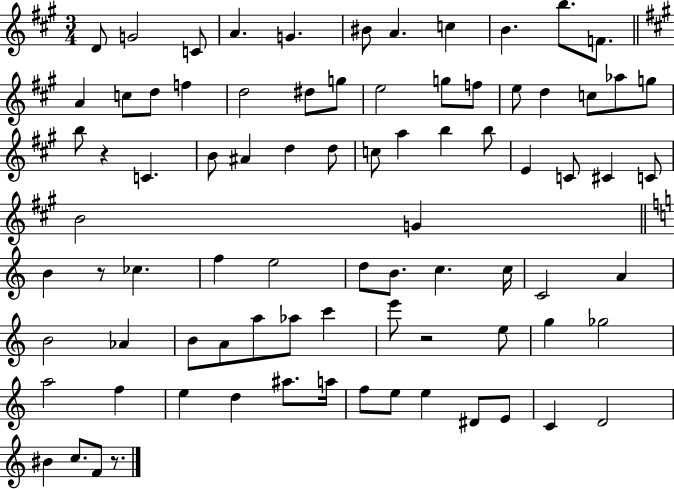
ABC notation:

X:1
T:
M:3/4
L:1/8
K:A
D =G4 =C | A3 =G3 | ^B A3 =c2 | B3 b3/2 =F3/2 ||
K:A
A2 =c d =f2 | d4 ^d =g | e4 =g =f | e d2 =c _a =g |
b z2 =C3 | B ^A2 d2 d | =c a2 b2 b | E2 =C ^C2 =C |
B4 =G2 ||
K:Am
B2 z _c3 | f2 e4 | d B3/2 c3 c/2 | C4 A2 |
B4 _A2 | B A a _a c'2 | e' z4 e | g2 _g4 |
a4 f2 | e2 d2 ^a3/2 =a/2 | f e e2 ^D E | C2 D4 |
^B2 c3/2 F z3/2 |]